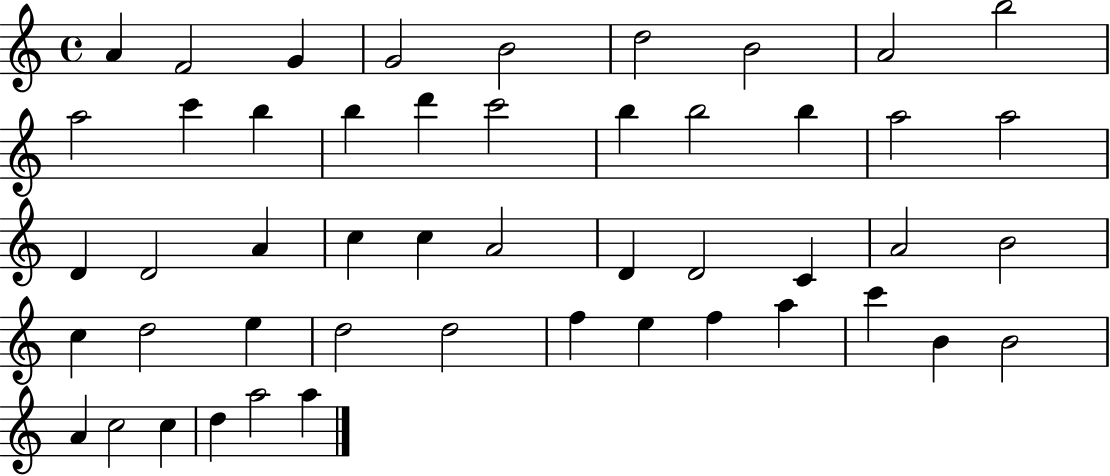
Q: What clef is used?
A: treble